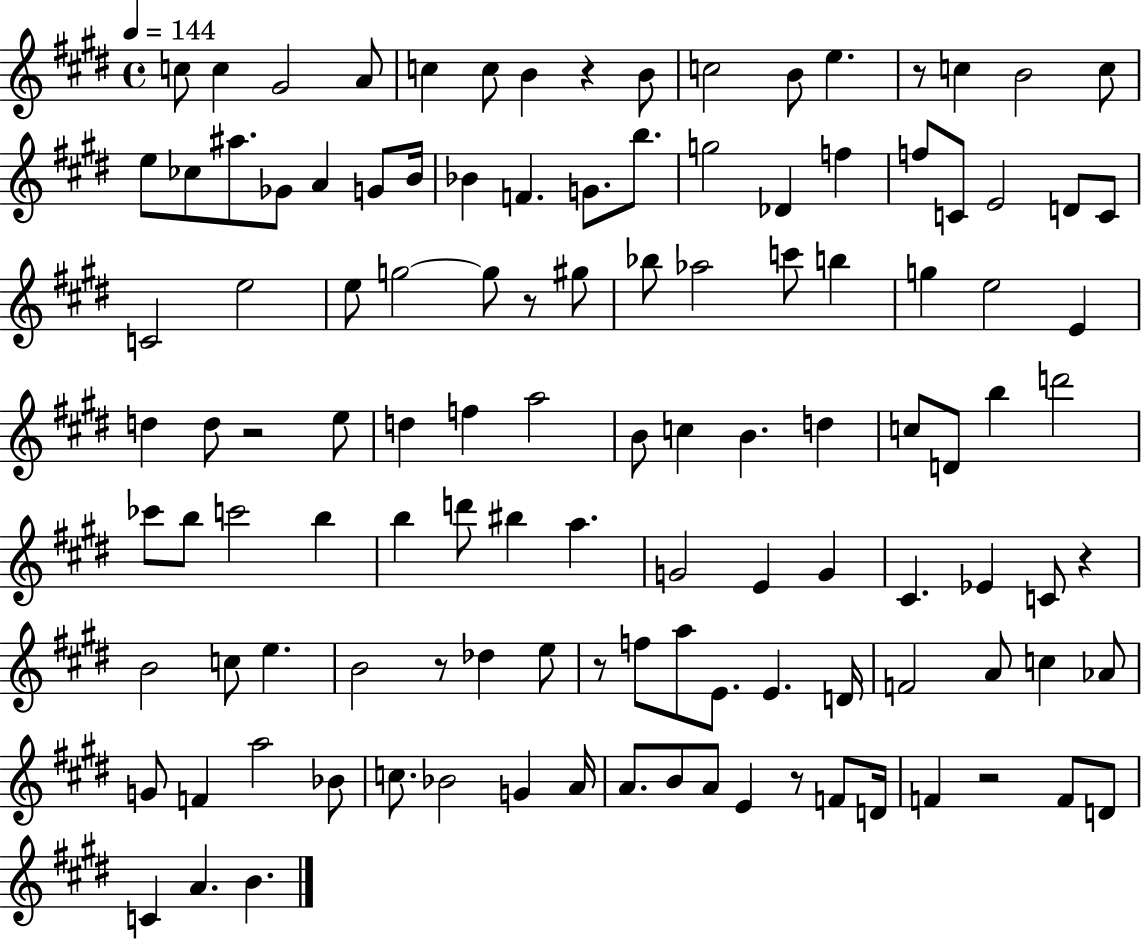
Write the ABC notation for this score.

X:1
T:
M:C
L:1/8
Q:1/4=144
K:E
=c =c2 G4 A | =c2 =c B2 z2 B | =c4 B e3 | z =c2 B4 =c |
e _c ^a3/2 _G =A2 =G B/2 | _B2 =F3 =G3/2 =b3/2 | =g4 _D2 =f2 | =f =C E4 =D =C |
=C4 e4 | e =g4- =g z ^g | _b _a4 =c' =b2 | =g2 e4 E2 |
=d2 =d z4 e | =d2 =f2 a4 | B =c2 B3 =d2 | =c =D b2 =d'4 |
_c' b =c'4 b2 | b2 =d' ^b2 a3 | =G4 E2 =G2 | C3 _E2 =C z2 |
B4 =c e3 | B4 z _d2 e | z =f a E3/2 E3 =D/2 | =F4 A =c2 _A |
=G =F2 a4 _B | =c3/2 _B4 =G2 A/2 | A3/2 B A E2 z =F =D/2 | =F2 z4 =F =D |
=C2 A3 B3 |]